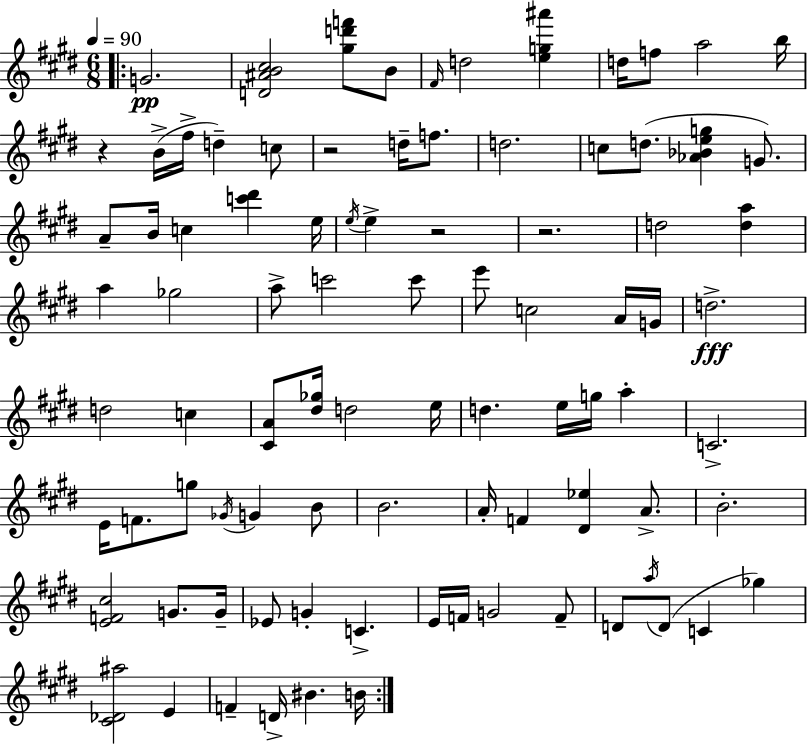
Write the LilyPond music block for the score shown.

{
  \clef treble
  \numericTimeSignature
  \time 6/8
  \key e \major
  \tempo 4 = 90
  \repeat volta 2 { \bar ".|:" g'2.\pp | <d' ais' b' cis''>2 <gis'' d''' f'''>8 b'8 | \grace { fis'16 } d''2 <e'' g'' ais'''>4 | d''16 f''8 a''2 b''16 | \break r4 b'16->( fis''16-> d''4--) c''8 | r2 d''16-- f''8. | d''2. | c''8 d''8.( <aes' bes' e'' g''>4 g'8.) | \break a'8-- b'16 c''4 <c''' dis'''>4 e''16 | \acciaccatura { e''16 } e''4-> r2 | r2. | d''2 <d'' a''>4 | \break a''4 ges''2 | a''8-> c'''2 c'''8 | e'''8 c''2 a'16 g'16 | d''2.->\fff | \break d''2 c''4 | <cis' a'>8 <dis'' ges''>16 d''2 e''16 | d''4. e''16 g''16 a''4-. | c'2.-> | \break e'16 f'8. g''8 \acciaccatura { ges'16 } g'4 b'8 | b'2. | a'16-. f'4 <dis' ees''>4 a'8.-> | b'2.-. | \break <e' f' cis''>2 g'8. g'16-- | ees'8 g'4-. c'4.-> | e'16 f'16 g'2 f'8-- | d'8 \acciaccatura { a''16 }( d'8 c'4 ges''4) | \break <cis' des' ais''>2 e'4 | f'4-- d'16-> bis'4. b'16 | }
}